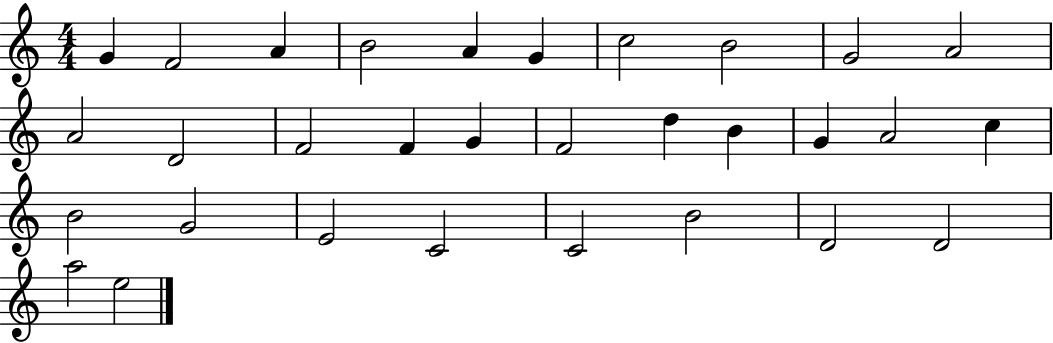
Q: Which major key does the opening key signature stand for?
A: C major